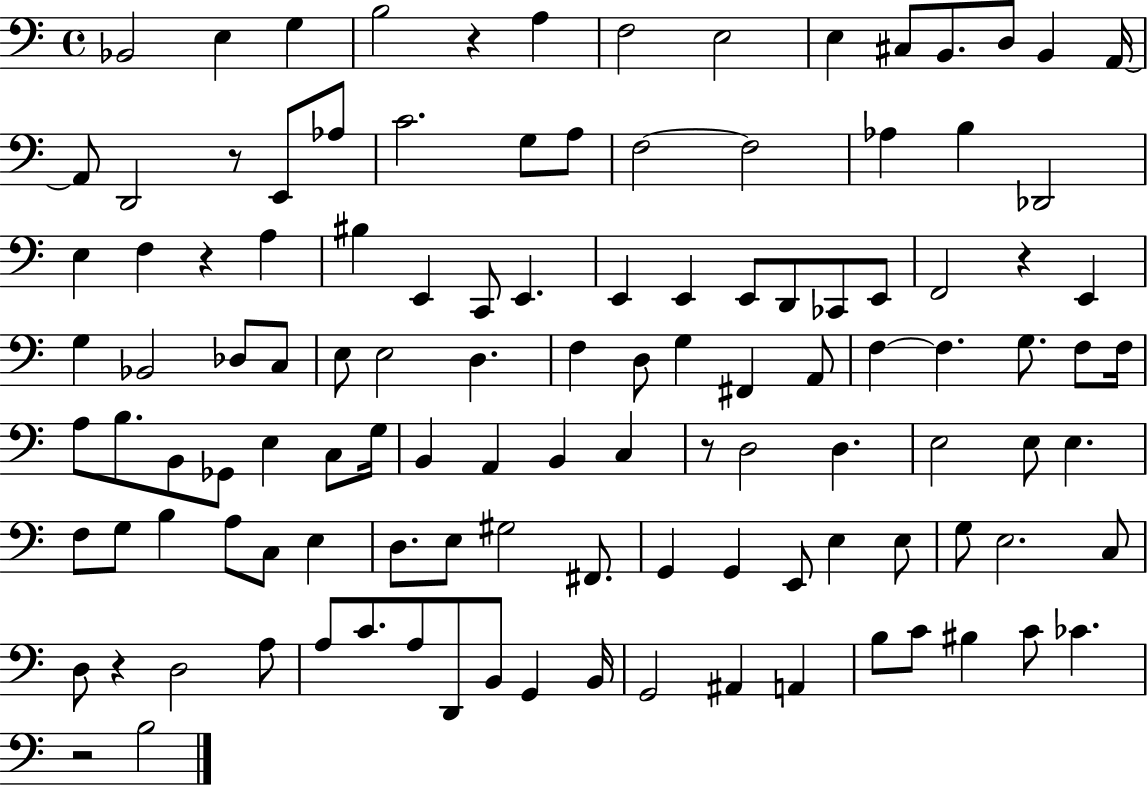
{
  \clef bass
  \time 4/4
  \defaultTimeSignature
  \key c \major
  bes,2 e4 g4 | b2 r4 a4 | f2 e2 | e4 cis8 b,8. d8 b,4 a,16~ | \break a,8 d,2 r8 e,8 aes8 | c'2. g8 a8 | f2~ f2 | aes4 b4 des,2 | \break e4 f4 r4 a4 | bis4 e,4 c,8 e,4. | e,4 e,4 e,8 d,8 ces,8 e,8 | f,2 r4 e,4 | \break g4 bes,2 des8 c8 | e8 e2 d4. | f4 d8 g4 fis,4 a,8 | f4~ f4. g8. f8 f16 | \break a8 b8. b,8 ges,8 e4 c8 g16 | b,4 a,4 b,4 c4 | r8 d2 d4. | e2 e8 e4. | \break f8 g8 b4 a8 c8 e4 | d8. e8 gis2 fis,8. | g,4 g,4 e,8 e4 e8 | g8 e2. c8 | \break d8 r4 d2 a8 | a8 c'8. a8 d,8 b,8 g,4 b,16 | g,2 ais,4 a,4 | b8 c'8 bis4 c'8 ces'4. | \break r2 b2 | \bar "|."
}